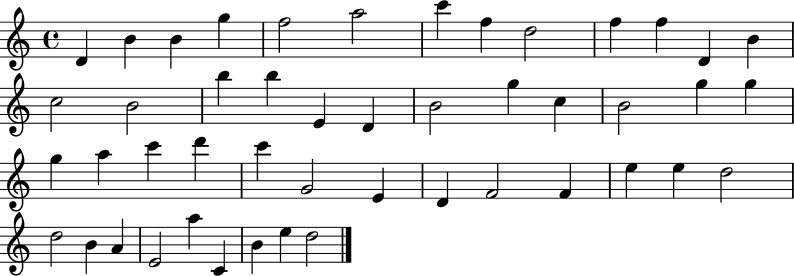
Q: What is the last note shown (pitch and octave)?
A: D5